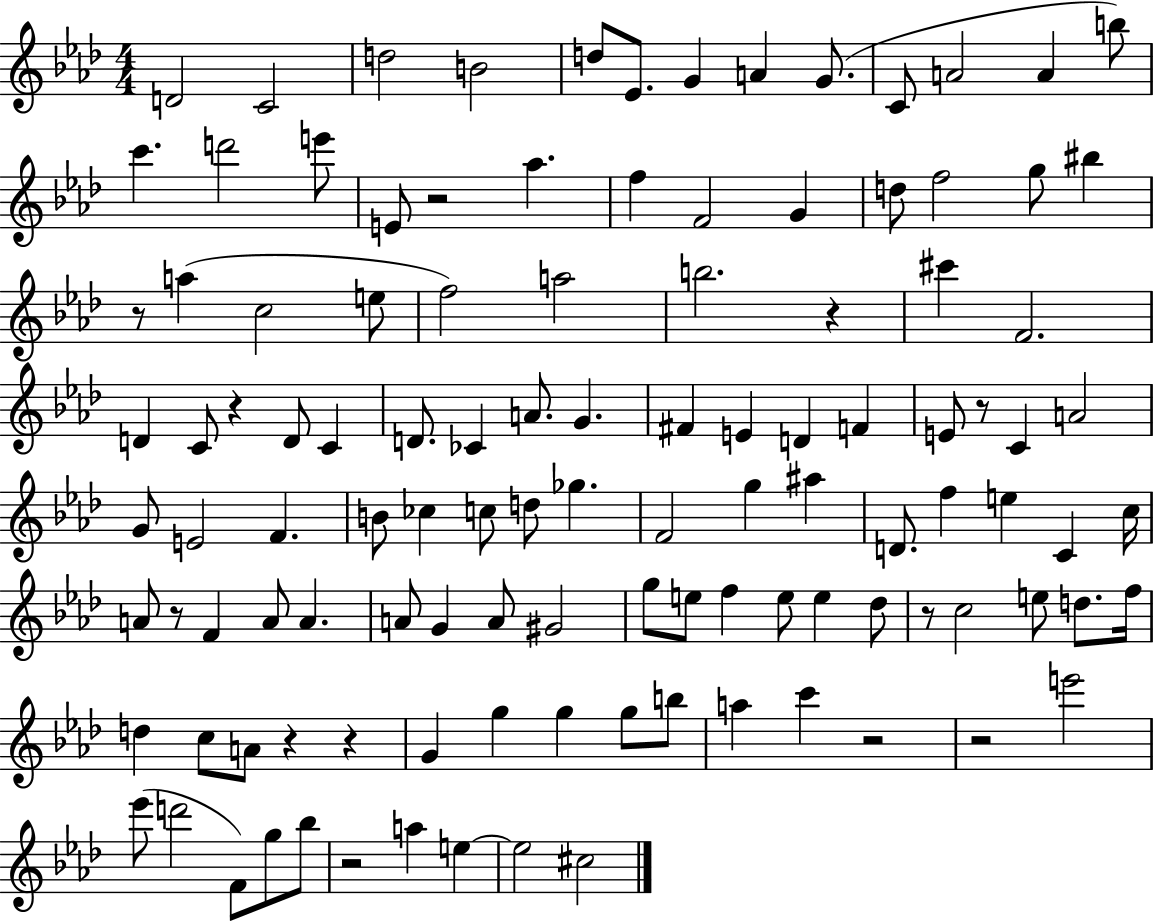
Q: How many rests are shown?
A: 12